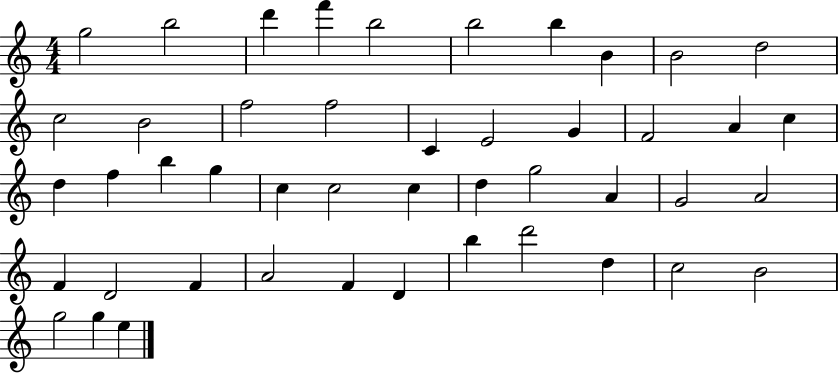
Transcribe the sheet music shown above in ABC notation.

X:1
T:
M:4/4
L:1/8
K:C
g4 b4 | d'2 f'2 b4 | b4 b2 B2 | B4 d4 |
c4 B4 | f4 f4 | C2 E4 G2 | F4 A2 c2 |
d2 f2 b2 g2 | c2 c4 c2 | d2 g4 A2 | G4 A4 |
F2 D4 F2 | A4 F2 D2 | b2 d'4 d2 | c4 B4 |
g4 g2 e2 |]